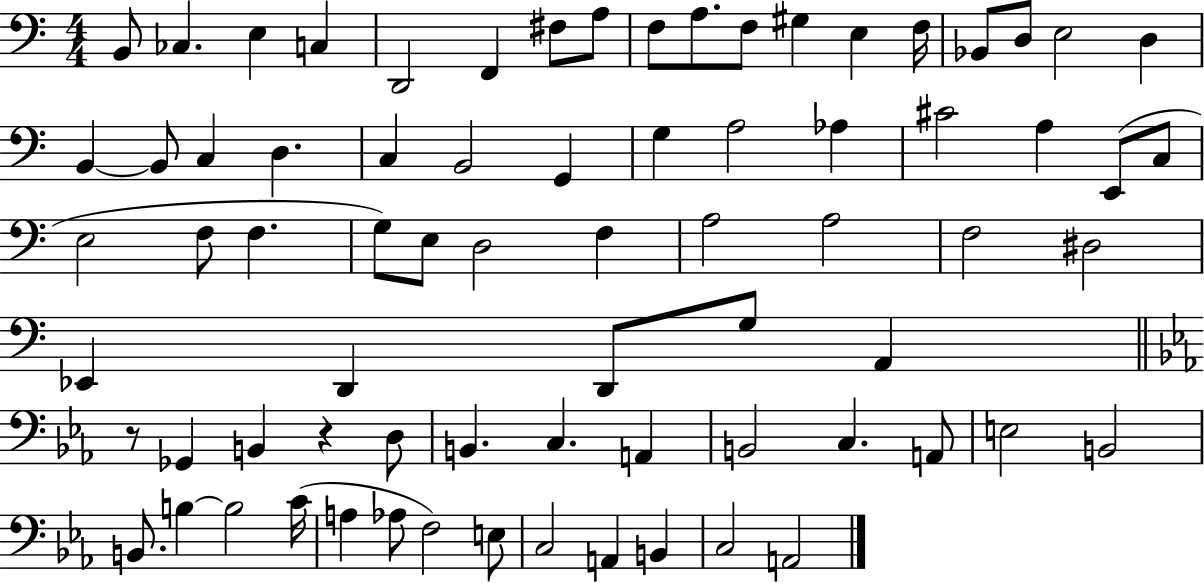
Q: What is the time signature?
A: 4/4